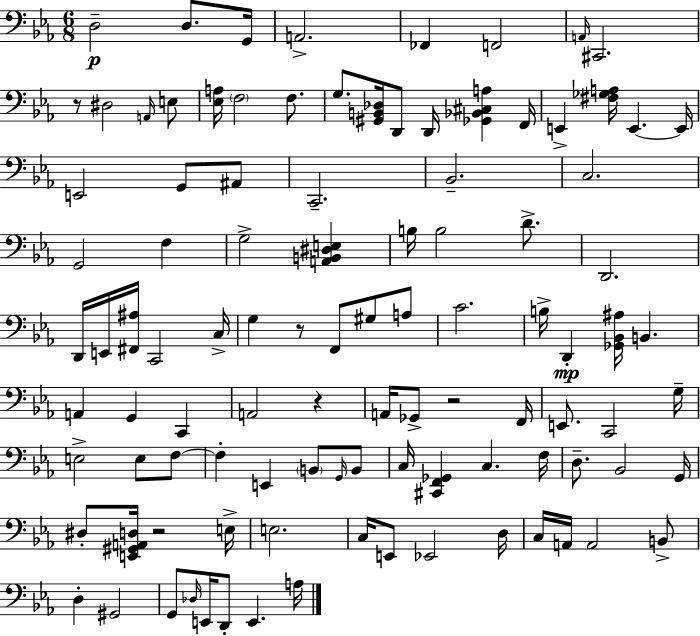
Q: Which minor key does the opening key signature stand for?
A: C minor